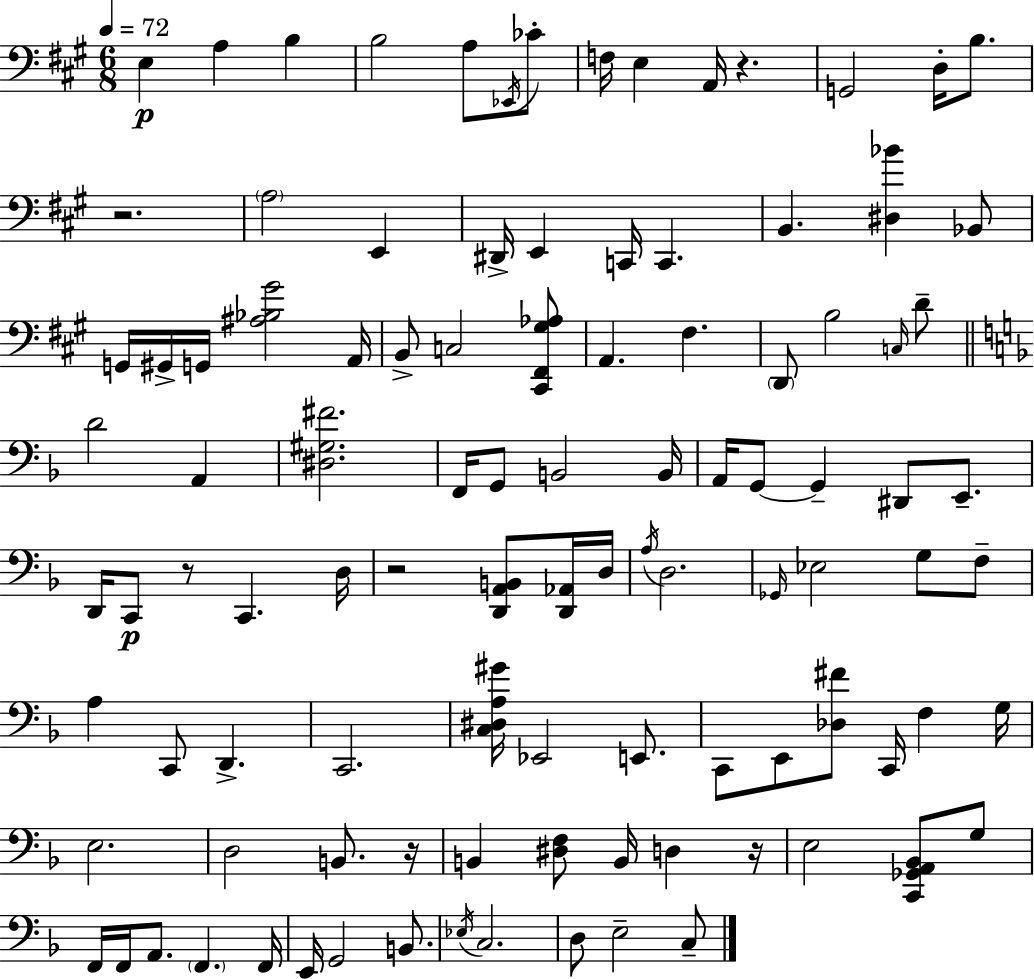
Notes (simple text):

E3/q A3/q B3/q B3/h A3/e {Eb2/s} Cb4/e F3/s E3/q A2/s R/q. G2/h D3/s B3/e. R/h. A3/h E2/q D#2/s E2/q C2/s C2/q. B2/q. [D#3,Bb4]/q Bb2/e G2/s G#2/s G2/s [A#3,Bb3,G#4]/h A2/s B2/e C3/h [C#2,F#2,G#3,Ab3]/e A2/q. F#3/q. D2/e B3/h {C3/s} D4/e D4/h A2/q [D#3,G#3,F#4]/h. F2/s G2/e B2/h B2/s A2/s G2/e G2/q D#2/e E2/e. D2/s C2/e R/e C2/q. D3/s R/h [D2,A2,B2]/e [D2,Ab2]/s D3/s {A3/s} D3/h. {Gb2/s} Eb3/h G3/e F3/e A3/q C2/e D2/q. C2/h. [C3,D#3,A3,G#4]/s Eb2/h E2/e. C2/e E2/e [Db3,F#4]/e C2/s F3/q G3/s E3/h. D3/h B2/e. R/s B2/q [D#3,F3]/e B2/s D3/q R/s E3/h [C2,Gb2,A2,Bb2]/e G3/e F2/s F2/s A2/e. F2/q. F2/s E2/s G2/h B2/e. {Eb3/s} C3/h. D3/e E3/h C3/e